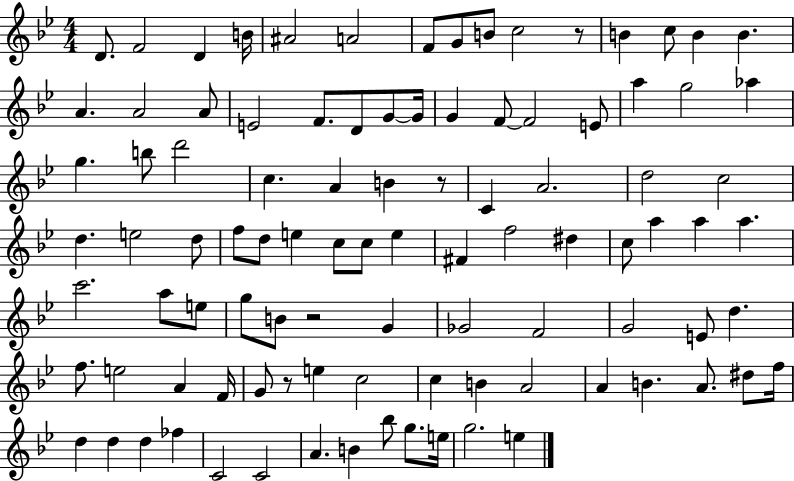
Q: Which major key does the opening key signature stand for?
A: Bb major